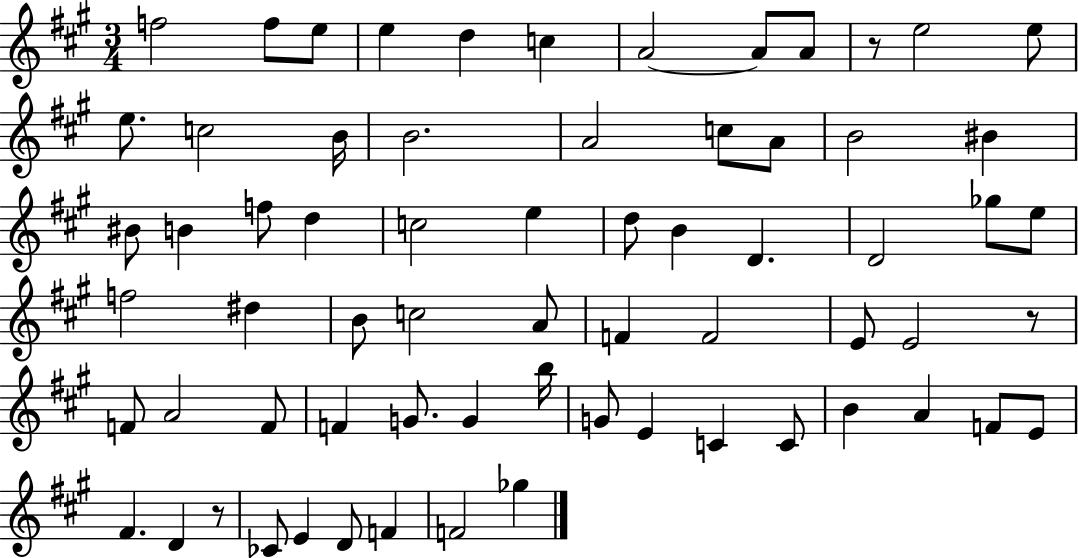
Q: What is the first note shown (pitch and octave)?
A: F5